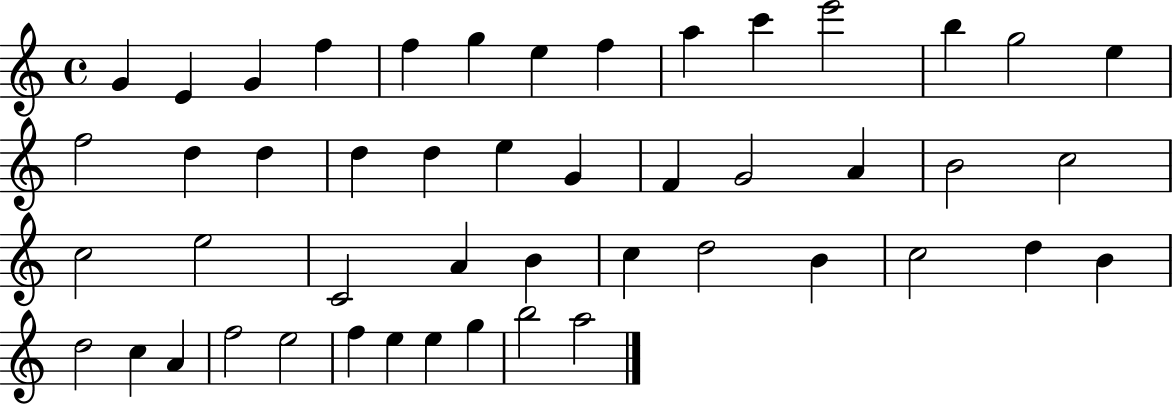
X:1
T:
M:C
L:1/8
K:C
G2 E2 G2 f2 | f2 g2 e2 f2 | a2 c'2 e'4 | b2 g4 e2 |
f4 d2 d2 | d2 d2 e2 G2 | F2 G4 A2 | B4 c4 |
c4 e4 | C4 A2 B2 | c2 d4 B2 | c4 d2 B2 |
d4 c2 A2 | f4 e4 | f2 e2 e2 g2 | b4 a4 |]